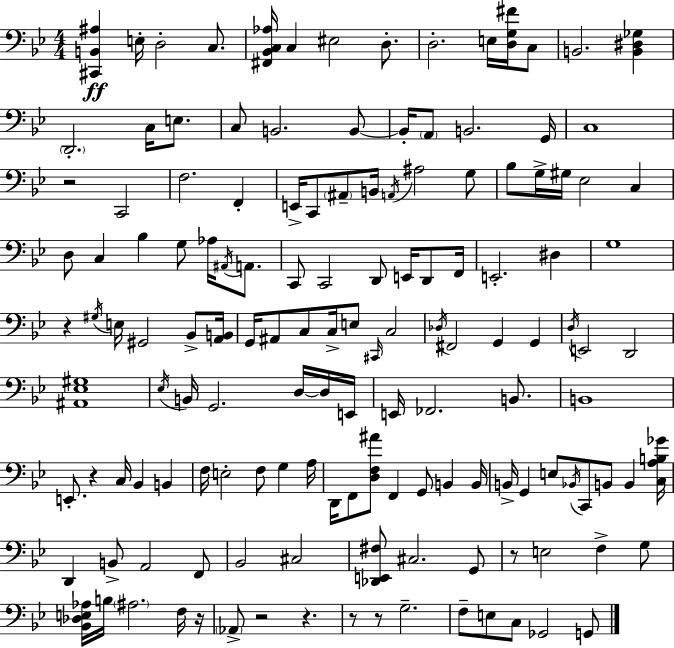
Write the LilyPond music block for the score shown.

{
  \clef bass
  \numericTimeSignature
  \time 4/4
  \key g \minor
  <cis, b, ais>4\ff e16-. d2-. c8. | <fis, bes, c aes>16 c4 eis2 d8.-. | d2.-. e16 <d g fis'>16 c8 | b,2. <b, dis ges>4 | \break \parenthesize d,2.-. c16 e8. | c8 b,2. b,8~ | b,16-. \parenthesize a,8 b,2. g,16 | c1 | \break r2 c,2 | f2. f,4-. | e,16-> c,8 \parenthesize ais,8-- b,16 \acciaccatura { a,16 } ais2 g8 | bes8 g16-> gis16 ees2 c4 | \break d8 c4 bes4 g8 aes16 \acciaccatura { ais,16 } a,8. | c,8 c,2 d,8 e,16 d,8 f,16 | e,2.-. dis4 | g1 | \break r4 \acciaccatura { gis16 } e16 gis,2 bes,8-> <a, b,>16 | g,16 ais,8 c8 c16-> e8 \grace { cis,16 } c2 | \acciaccatura { des16 } fis,2 g,4 g,4 | \acciaccatura { d16 } e,2 d,2 | \break <ais, ees gis>1 | \acciaccatura { ees16 } b,16 g,2. d16~ d16 e,16 | e,16 fes,2. b,8. | b,1 | \break e,8.-. r4 c16 bes,4 b,4 | f16 e2-. f8 g4 a16 | d,16 f,8 <d f ais'>8 f,4 g,8 b,4 b,16 | b,16-> g,4 e8 \acciaccatura { bes,16 } c,8 b,8 b,4 <c a b ges'>16 | \break d,4 b,8-> a,2 f,8 | bes,2 cis2 | <des, e, fis>8 cis2. g,8 | r8 e2 f4-> g8 | \break <bes, des e aes>16 b16 \parenthesize ais2. f16 r16 | \parenthesize aes,8-> r2 r4. | r8 r8 g2.-- | f8-- e8 c8 ges,2 g,8 | \break \bar "|."
}